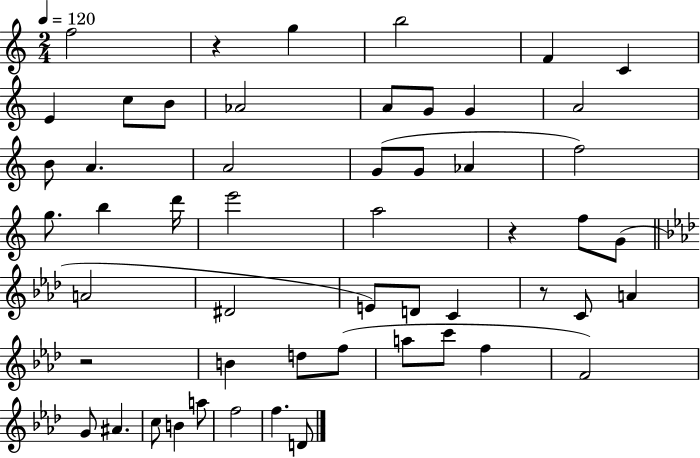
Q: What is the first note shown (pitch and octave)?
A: F5